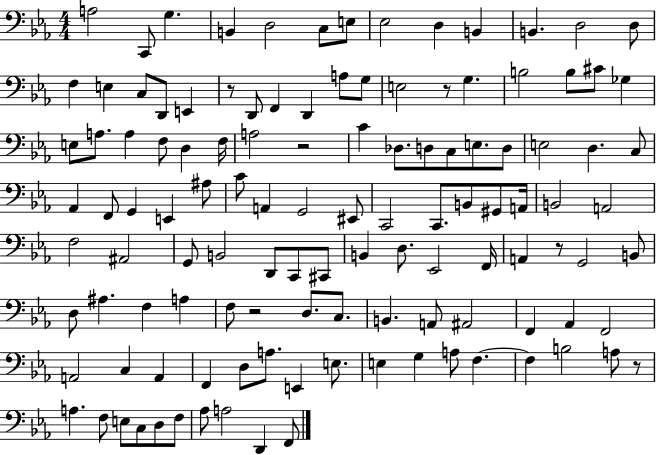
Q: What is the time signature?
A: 4/4